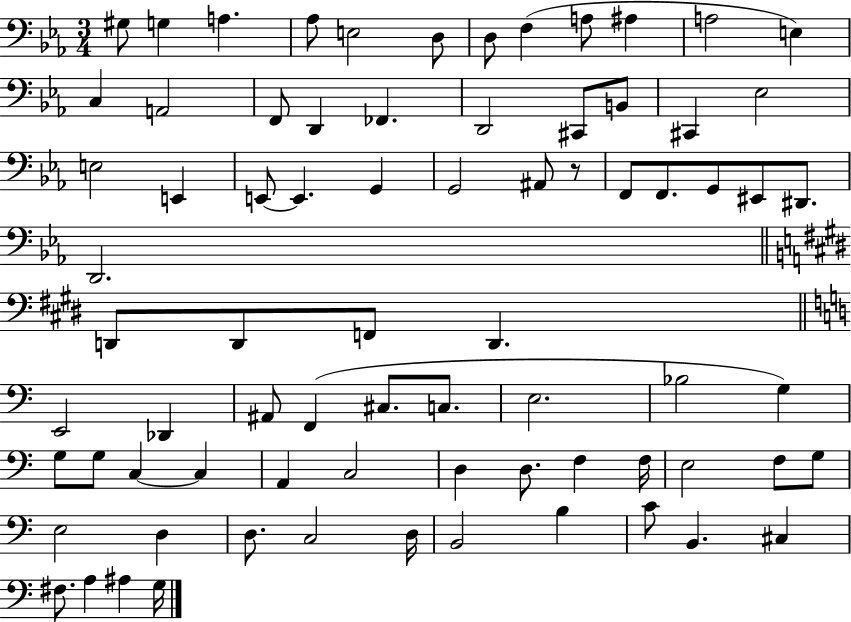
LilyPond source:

{
  \clef bass
  \numericTimeSignature
  \time 3/4
  \key ees \major
  gis8 g4 a4. | aes8 e2 d8 | d8 f4( a8 ais4 | a2 e4) | \break c4 a,2 | f,8 d,4 fes,4. | d,2 cis,8 b,8 | cis,4 ees2 | \break e2 e,4 | e,8~ e,4. g,4 | g,2 ais,8 r8 | f,8 f,8. g,8 eis,8 dis,8. | \break d,2. | \bar "||" \break \key e \major d,8 d,8 f,8 d,4. | \bar "||" \break \key c \major e,2 des,4 | ais,8 f,4( cis8. c8. | e2. | bes2 g4) | \break g8 g8 c4~ c4 | a,4 c2 | d4 d8. f4 f16 | e2 f8 g8 | \break e2 d4 | d8. c2 d16 | b,2 b4 | c'8 b,4. cis4 | \break fis8. a4 ais4 g16 | \bar "|."
}